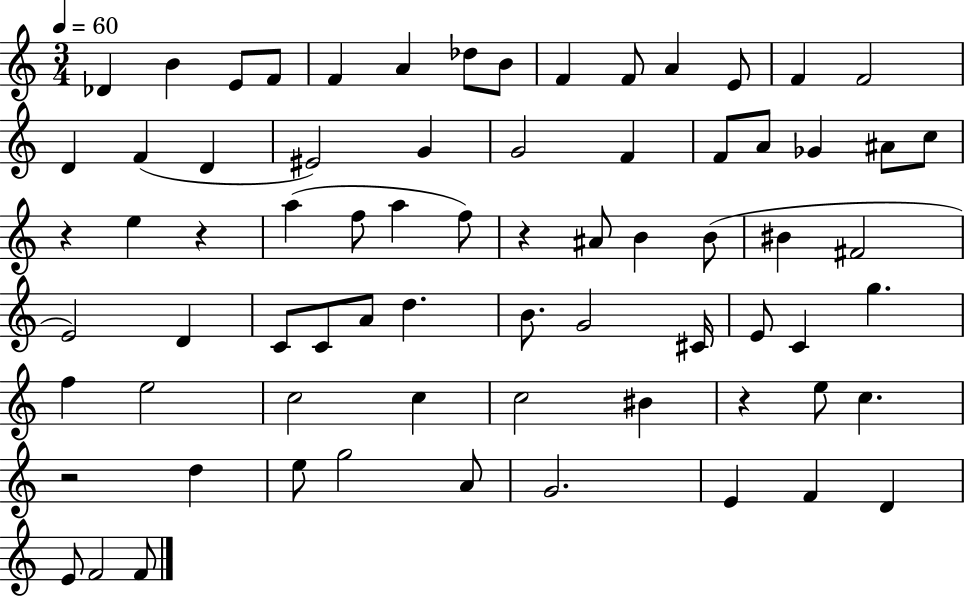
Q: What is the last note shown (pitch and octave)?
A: F4